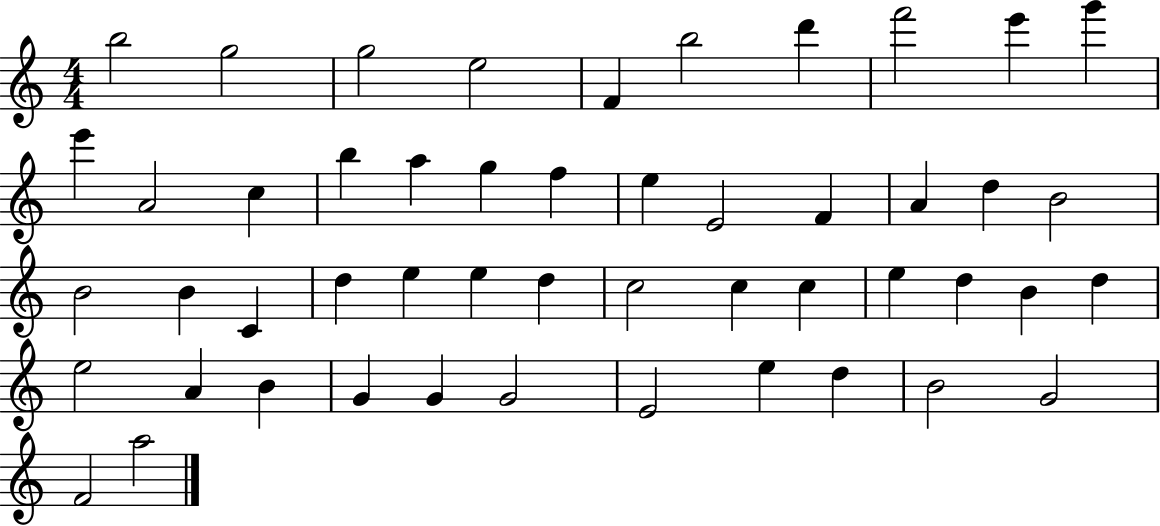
B5/h G5/h G5/h E5/h F4/q B5/h D6/q F6/h E6/q G6/q E6/q A4/h C5/q B5/q A5/q G5/q F5/q E5/q E4/h F4/q A4/q D5/q B4/h B4/h B4/q C4/q D5/q E5/q E5/q D5/q C5/h C5/q C5/q E5/q D5/q B4/q D5/q E5/h A4/q B4/q G4/q G4/q G4/h E4/h E5/q D5/q B4/h G4/h F4/h A5/h